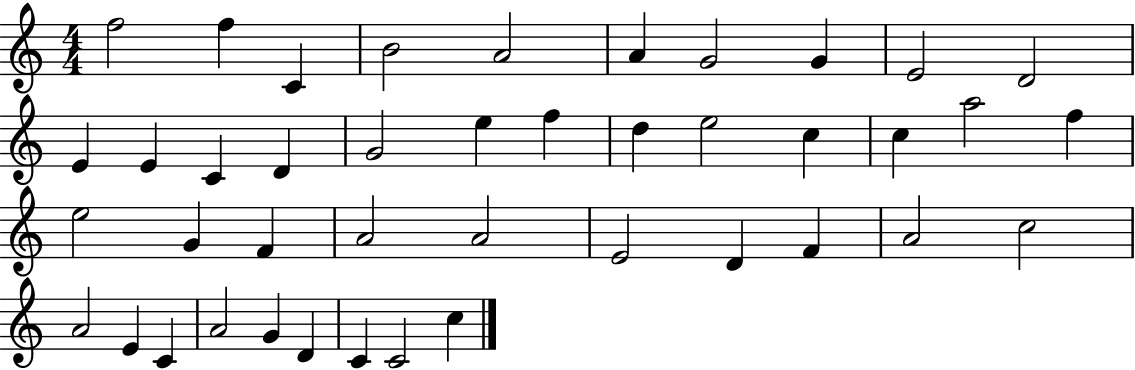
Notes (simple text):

F5/h F5/q C4/q B4/h A4/h A4/q G4/h G4/q E4/h D4/h E4/q E4/q C4/q D4/q G4/h E5/q F5/q D5/q E5/h C5/q C5/q A5/h F5/q E5/h G4/q F4/q A4/h A4/h E4/h D4/q F4/q A4/h C5/h A4/h E4/q C4/q A4/h G4/q D4/q C4/q C4/h C5/q